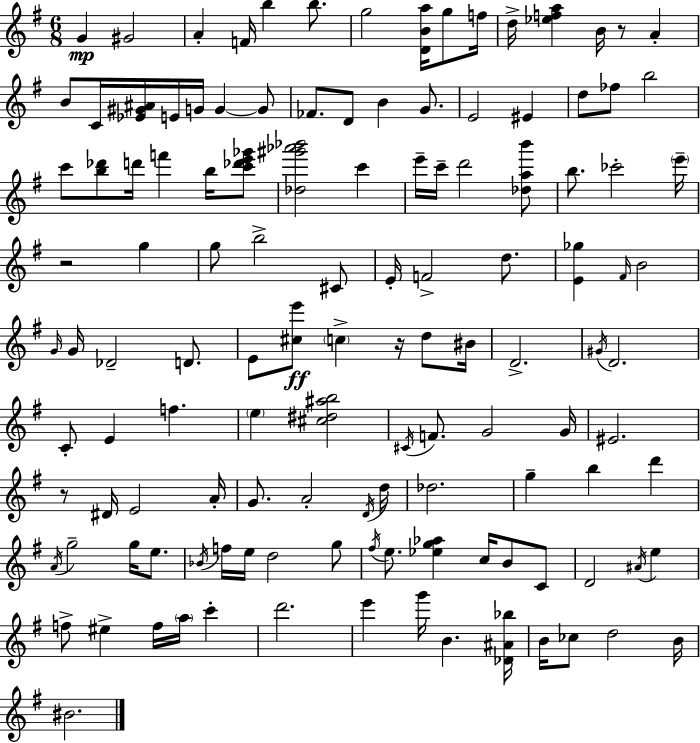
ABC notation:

X:1
T:
M:6/8
L:1/8
K:G
!mp!G2 ^G4 | .A2 =F/2 b2 b3/2 | g4 [DBa]/2 g =f/2 | !accent!d/2 [_e=fa]2 B/2 z .A2 |
B C/2 [_E^G^A]/2 =E/2 =G/2 =G2- =G | _F3/2 D B2 G3/2 | E4 ^E2 | d _f b4 |
c' [b_d'] =d'/2 =f'2 b/2 [c'_d'e'_g'] | [_d^g'_a'_b']4 c'2 | !tenuto!e'/2 !tenuto!c'/2 d'4 [_dab'] | b3/2 ._c'4 !tenuto!e'/2 |
z4 g2 | g !accent!b4 ^C | .E/2 !accent!=F4 d3/2 | [E_g]2 {F/2} B4 |
{G/2} G/2 !tenuto!_D4 =D3/2 | E !ff![^ce'] !accent!=c2 z/2 d ^B/2 | !accent!D6 | {/^G/2} D6 |
.C E2 =f3 | e2 [^c^d^ab]4 | {/^C/2} =F3/2 G4 G/2 | ^E6 |
z ^D/2 E4 .A/2 | G3/2 .A4 {/D/2} d/2 | _d6 | !tenuto!g2 b2 d'2 |
{/A/2} !tenuto!g4 g/2 e3/2 | {/_B/2} =f/2 e/2 d4 g | {/f/2} e3/2 [_eg_a]2 c/2 B C | D4 {/^A/2} e2 |
!accent!=f !accent!^e2 =f/2 a/2 .c'2 | d'6 | e'2 g'/2 B3 [_D^A_b]/2 | B/2 _c d4 B/2 |
^B6 |]